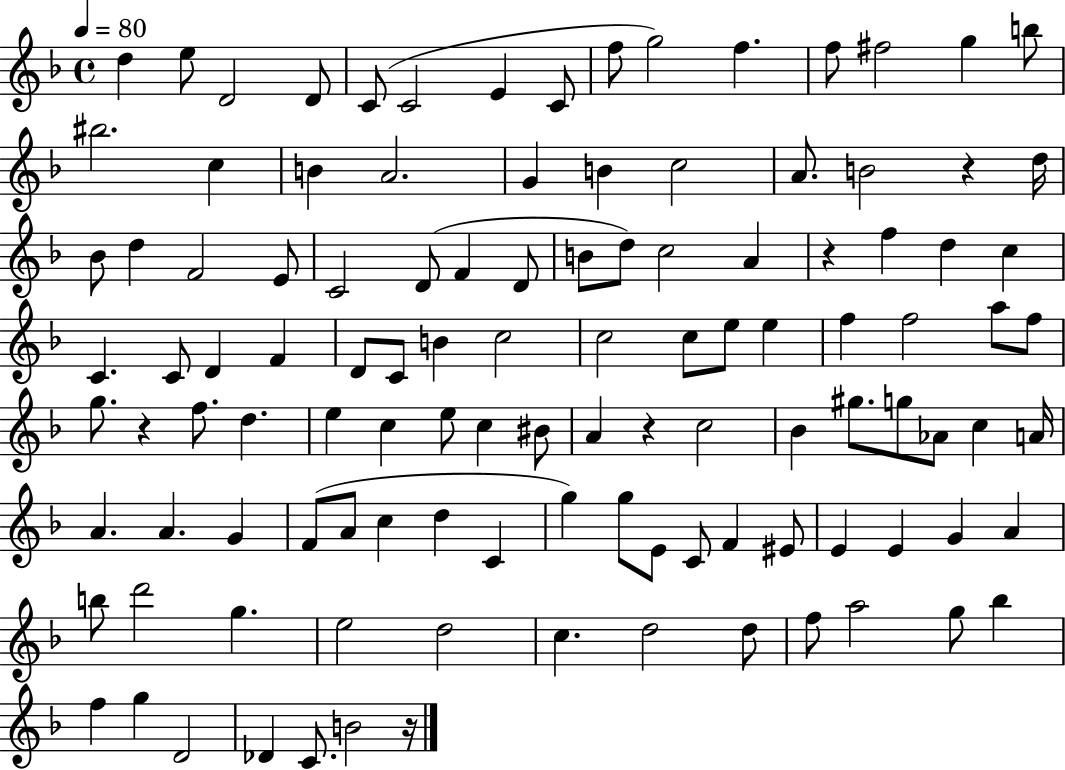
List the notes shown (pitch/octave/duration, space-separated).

D5/q E5/e D4/h D4/e C4/e C4/h E4/q C4/e F5/e G5/h F5/q. F5/e F#5/h G5/q B5/e B#5/h. C5/q B4/q A4/h. G4/q B4/q C5/h A4/e. B4/h R/q D5/s Bb4/e D5/q F4/h E4/e C4/h D4/e F4/q D4/e B4/e D5/e C5/h A4/q R/q F5/q D5/q C5/q C4/q. C4/e D4/q F4/q D4/e C4/e B4/q C5/h C5/h C5/e E5/e E5/q F5/q F5/h A5/e F5/e G5/e. R/q F5/e. D5/q. E5/q C5/q E5/e C5/q B#4/e A4/q R/q C5/h Bb4/q G#5/e. G5/e Ab4/e C5/q A4/s A4/q. A4/q. G4/q F4/e A4/e C5/q D5/q C4/q G5/q G5/e E4/e C4/e F4/q E#4/e E4/q E4/q G4/q A4/q B5/e D6/h G5/q. E5/h D5/h C5/q. D5/h D5/e F5/e A5/h G5/e Bb5/q F5/q G5/q D4/h Db4/q C4/e. B4/h R/s